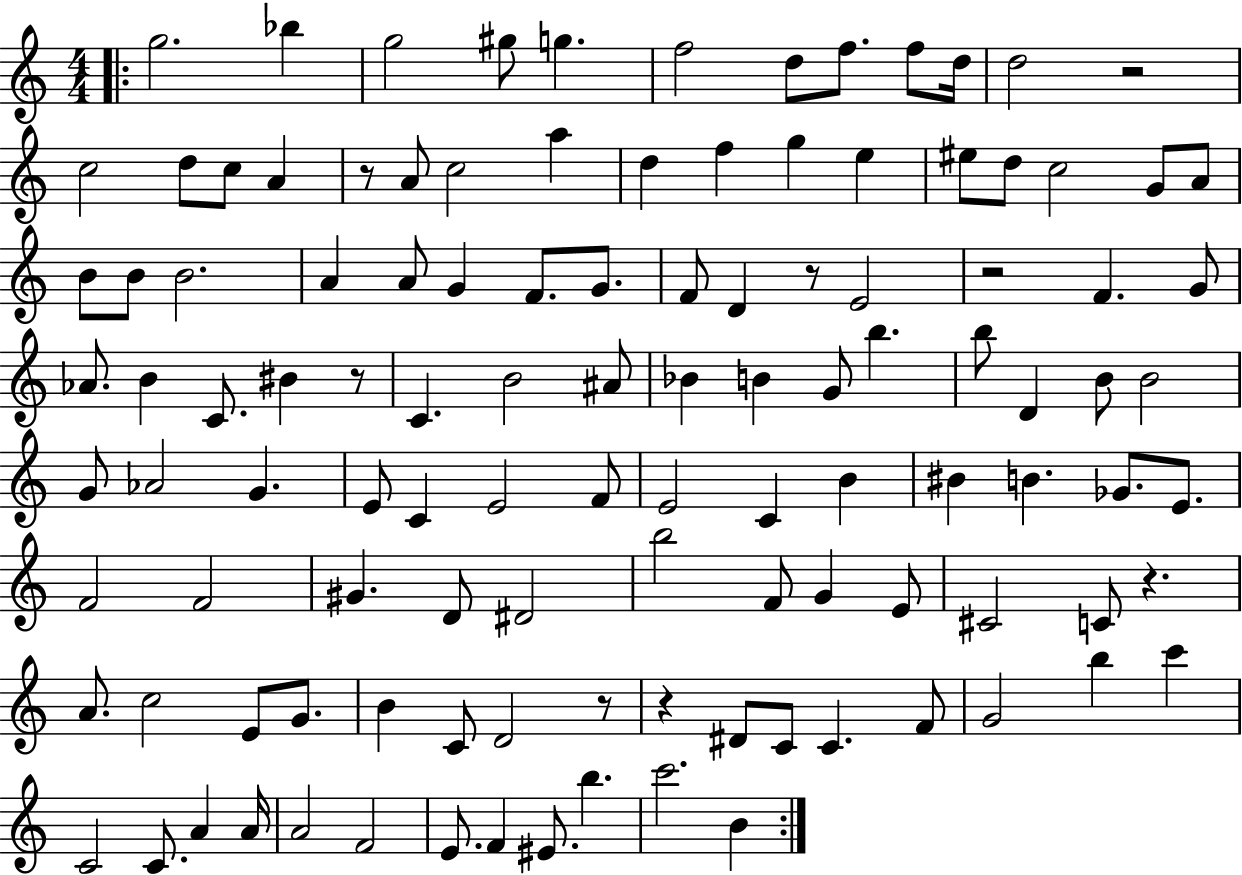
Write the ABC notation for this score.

X:1
T:
M:4/4
L:1/8
K:C
|: g6 _b2 | g4 ^g =g3 | f4 d f3/2 f d/2 | d4 z4 |
c4 d c A2 | z A c4 a2 | d2 f2 g2 e2 | ^e d c4 G A |
B B B6 | A2 A G2 F3/2 G3/2 | F D2 z E4 | z4 F3 G |
_A3/2 B2 C3/2 ^B2 z | C3 B4 ^A | _B2 =B2 G =b3 | b D2 B B4 |
G _A4 G3 | E C2 E4 F | E4 C2 B2 | ^B2 =B3 _G3/2 E3/2 |
F4 F4 | ^G3 D ^D4 | b4 F G2 E | ^C4 =C z3 |
A3/2 c4 E G3/2 | B2 C D4 z | z2 ^D C C3 F | G4 b2 c'2 |
C4 C3/2 A2 A/2 | A4 F4 | E3/2 F2 ^E3/2 b3 | c'6 B2 :|